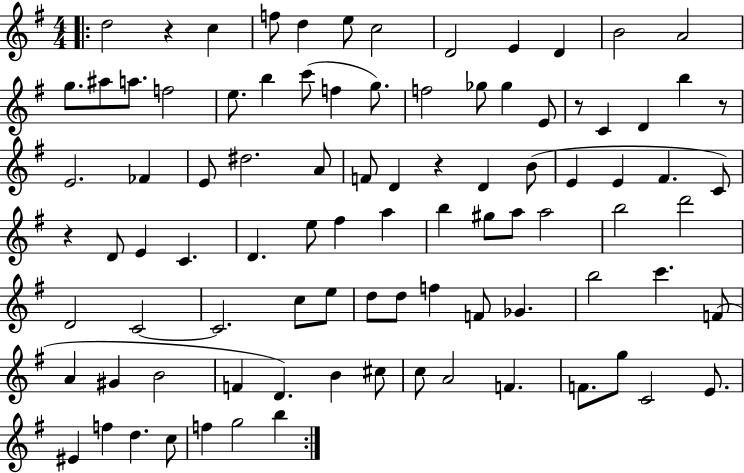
X:1
T:
M:4/4
L:1/8
K:G
|: d4 z2 c2 | =f d2 e c4 | D4 E2 D2 | B4 A4 |
g3/2 ^a =a3/2 =f4 | e3/2 b2 (c' =f2 g3/2) | =f4 _g _g2 E | z C2 D2 b2 z |
E6 _F2 | E ^d6 A | =F D2 z2 D2 (B | E2 E2 F3 C) |
z2 D E2 C3 | D3 e f2 a2 | b2 ^g a a4 | b4 d'4 |
D4 C4- | C6 c e | d d =f2 =F _G3 | b4 c'3 (=F |
A2 ^G2 B4 | =F2 D3) B2 ^c | c A4 =F3 | =F3/2 g C4 E3/2 |
^E2 =f2 d3 c | =f2 g4 b2 :|